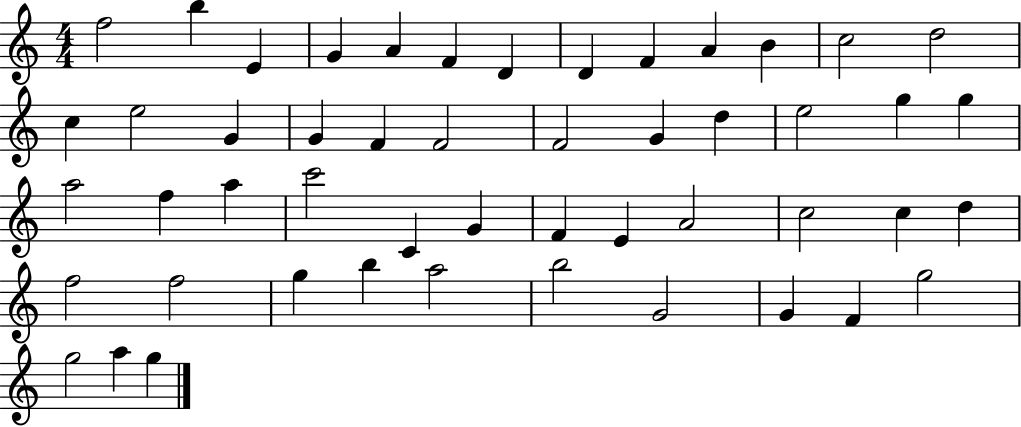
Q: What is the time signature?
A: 4/4